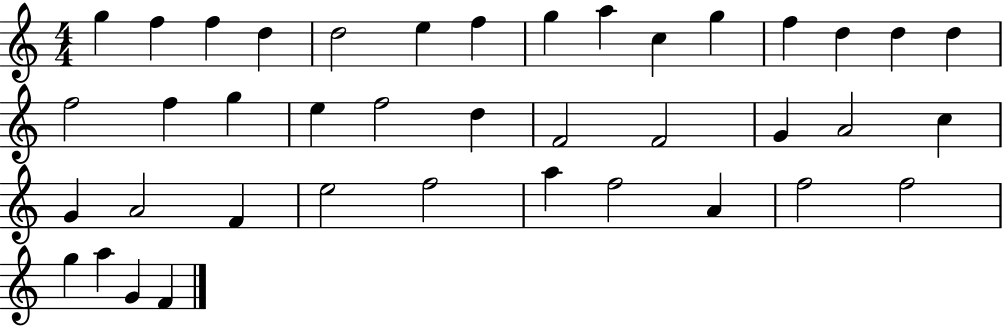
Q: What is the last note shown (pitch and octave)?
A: F4